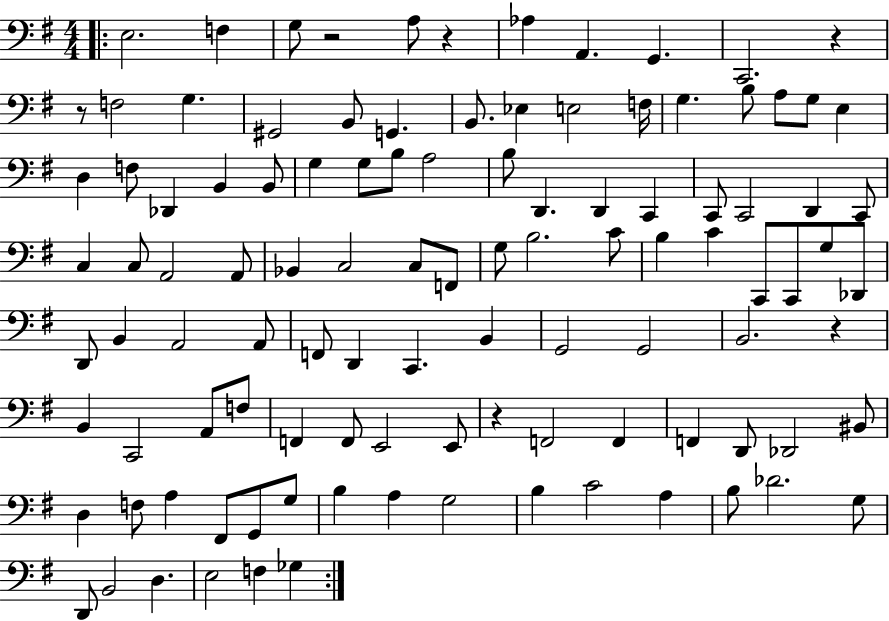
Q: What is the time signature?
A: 4/4